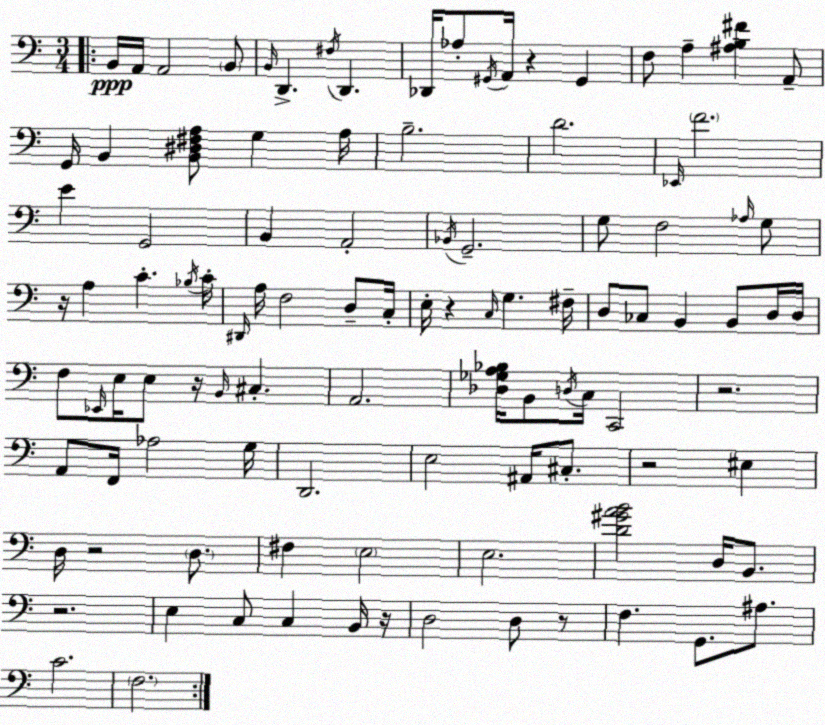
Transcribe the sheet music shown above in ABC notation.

X:1
T:
M:3/4
L:1/8
K:Am clef=bass
|: !ppp!B,,/2 A,,/2 A,,4 B,, | {B,,/2} !accent!D,,3 {/^F,/2} D,,3 | _D,,/2 ._A, {/^G,,/2} =A,,/2 z2 ^G,,2 | F, !tenuto!A,2 [^A,B,^F]2 !tenuto!=A,, |
G,,/2 B,,2 [B,,^D,^F,A,] G,2 A,/2 | !tenuto!B,6 | D6 | {_E,,/2} F6 |
E2 G,,4 | B,,2 .A,,4 | {/_B,,/2} !tenuto!G,,6 | G, F,4 {_A,/2} G, |
z/2 A,2 .C3 {/_B,/2} .C/2 | {^D,,/2} A,/2 F,4 !tenuto!=D, .C,/2 | .E,/2 z2 {C,/2} G,3 !tenuto!^F,/2 | D, _C, B,,2 B,, D,/2 D,/2 |
F, {_E,,/2} =E,/2 =E, z/2 {B,,/2} .^C,3 | A,,6 | [_D,_G,A,_B,]/2 =B,, {/=D,/2} C,/2 C,,4 | z6 |
A,, F,,/2 _A,4 G,/2 | D,,6 | E,4 ^A,,/2 .^C,3/2 | z4 ^E,2 |
D,/2 z4 D,3/2 | ^F,2 E,4 | E,6 | [D^GAB]4 D,/2 B,,3/2 |
z6 | E,2 C, C,2 B,,/2 z/2 | D,4 D, z | F,3 G,,3/2 ^A,3/2 |
C6 | F,6 :|